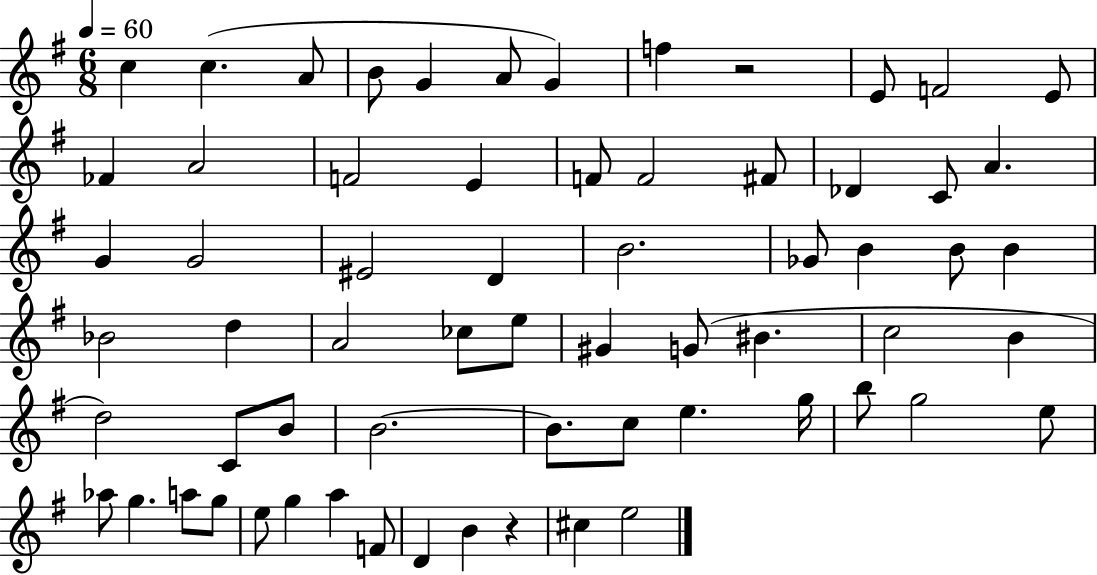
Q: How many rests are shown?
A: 2